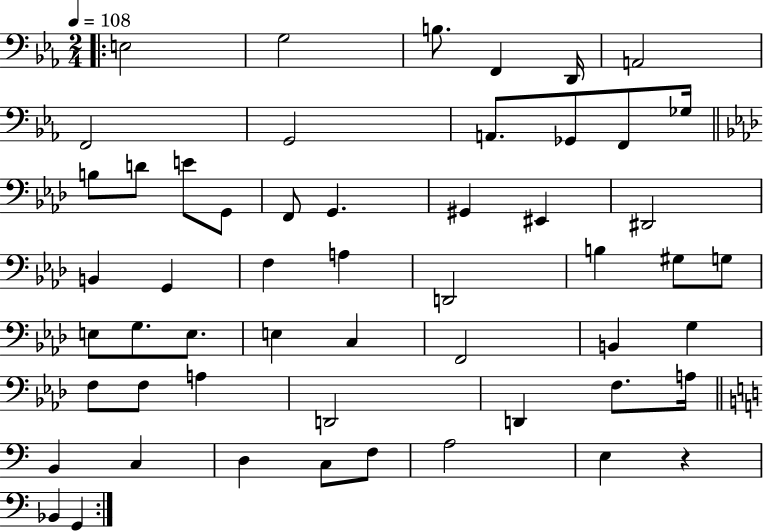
X:1
T:
M:2/4
L:1/8
Q:1/4=108
K:Eb clef=bass
|: =E,4 | G,4 | =B,3/2 F,,2 D,,/2 | =A,,4 |
F,,4 | G,,4 | =A,,3/2 _G,, F,, _G,/2 ||
K:Fm clef=bass
=B, =D =E G,, | F,, G,,3 | ^G,,2 ^E,,2 | ^D,,4 |
=B,,2 G,,2 | F,2 =A,2 | =D,,4 | =B,2 ^G, =G, |
=E, G,3/2 =E,3/2 | =E,2 C,2 | F,,4 | =B,,2 G,2 |
F, F, =A,2 | =D,,4 | =D,,2 F,3/2 =A,/2 ||
K:C clef=bass
B,,2 C,2 | D,2 C, F, | A,4 | E,2 z2 |
_B,,2 G,,2 :|